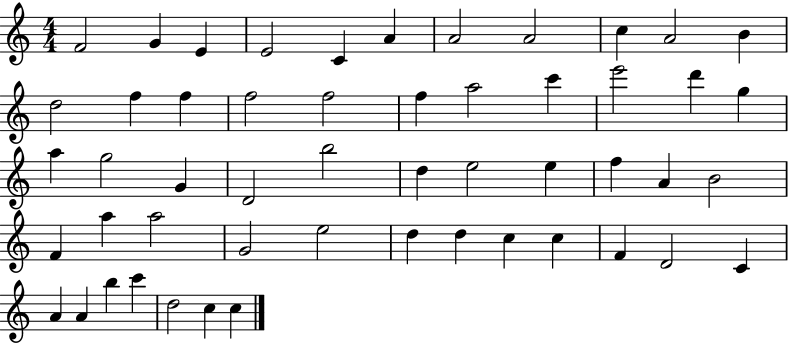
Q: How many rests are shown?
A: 0